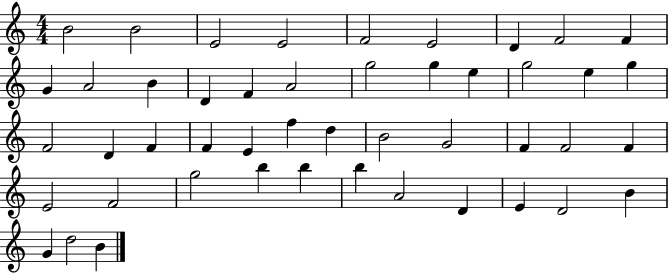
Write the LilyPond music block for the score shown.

{
  \clef treble
  \numericTimeSignature
  \time 4/4
  \key c \major
  b'2 b'2 | e'2 e'2 | f'2 e'2 | d'4 f'2 f'4 | \break g'4 a'2 b'4 | d'4 f'4 a'2 | g''2 g''4 e''4 | g''2 e''4 g''4 | \break f'2 d'4 f'4 | f'4 e'4 f''4 d''4 | b'2 g'2 | f'4 f'2 f'4 | \break e'2 f'2 | g''2 b''4 b''4 | b''4 a'2 d'4 | e'4 d'2 b'4 | \break g'4 d''2 b'4 | \bar "|."
}